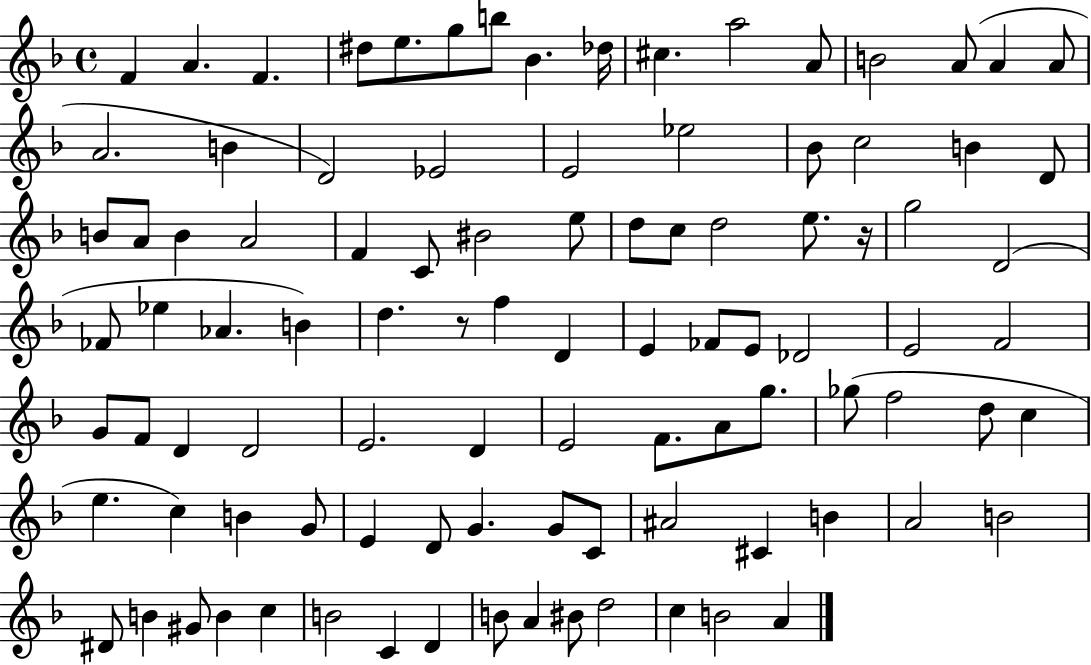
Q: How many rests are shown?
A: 2